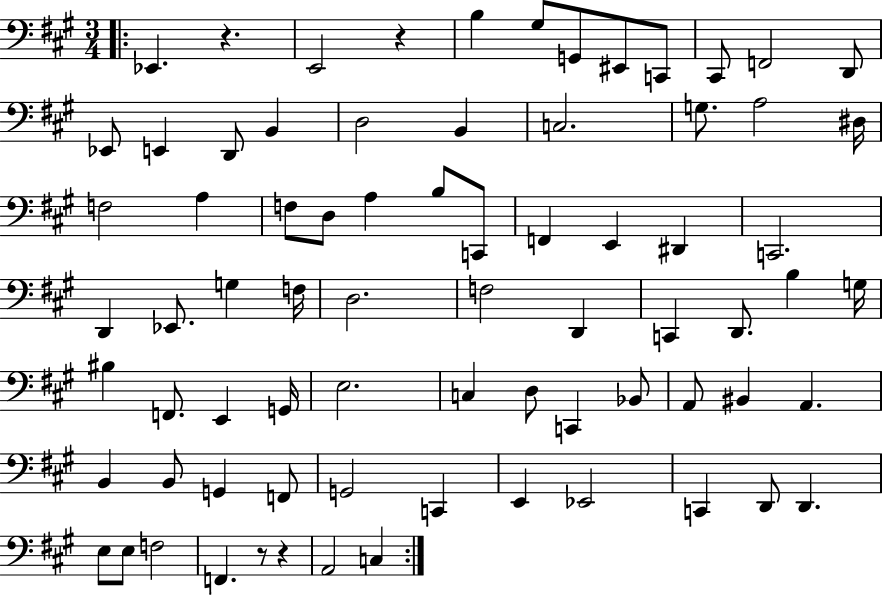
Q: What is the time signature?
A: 3/4